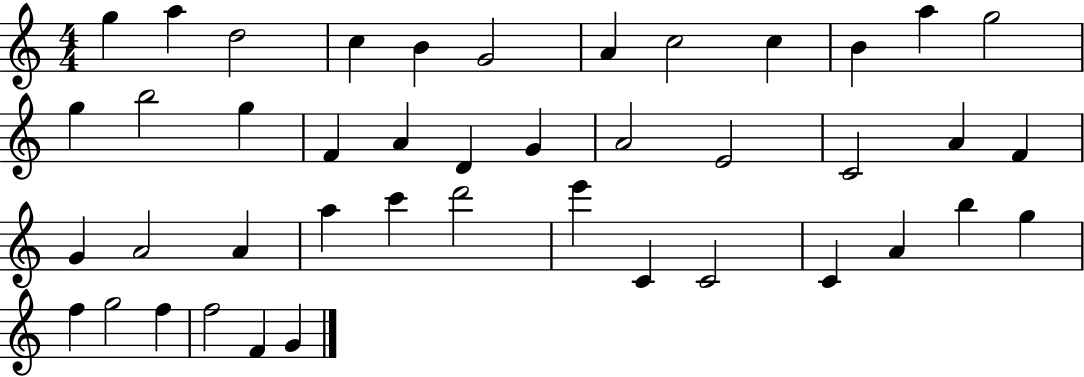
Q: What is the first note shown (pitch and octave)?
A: G5